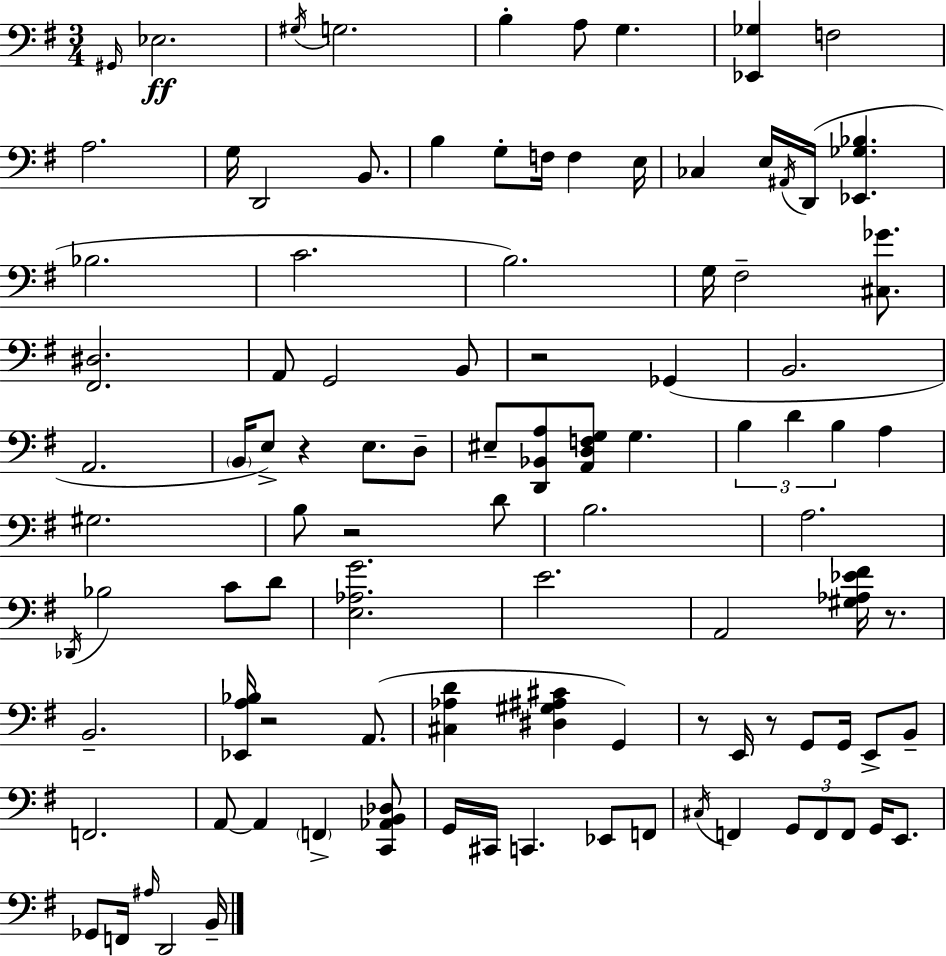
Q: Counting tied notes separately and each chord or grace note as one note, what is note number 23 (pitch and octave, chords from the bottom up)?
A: [Eb2,Gb3,Bb3]